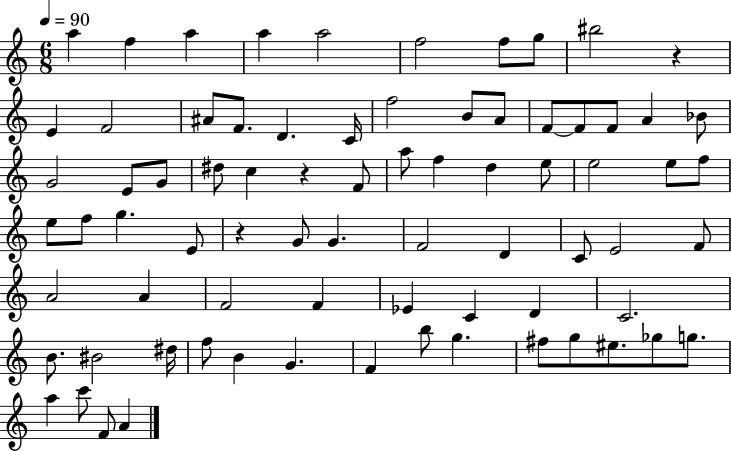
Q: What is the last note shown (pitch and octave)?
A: A4